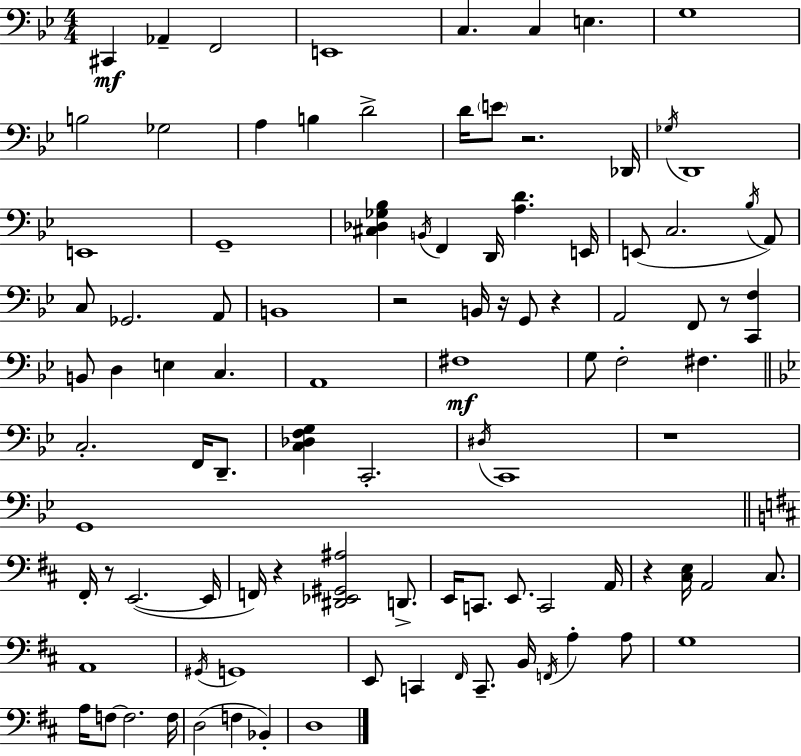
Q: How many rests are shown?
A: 9